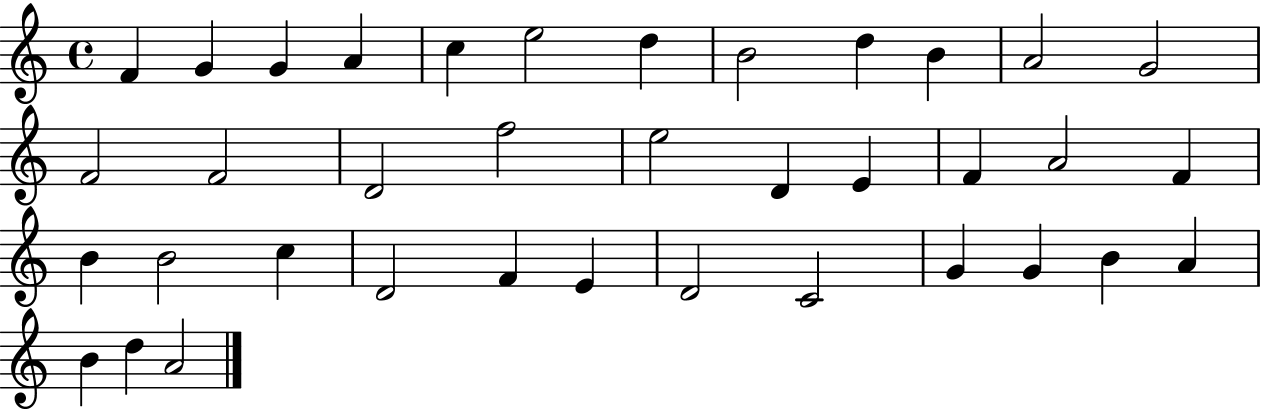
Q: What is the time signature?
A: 4/4